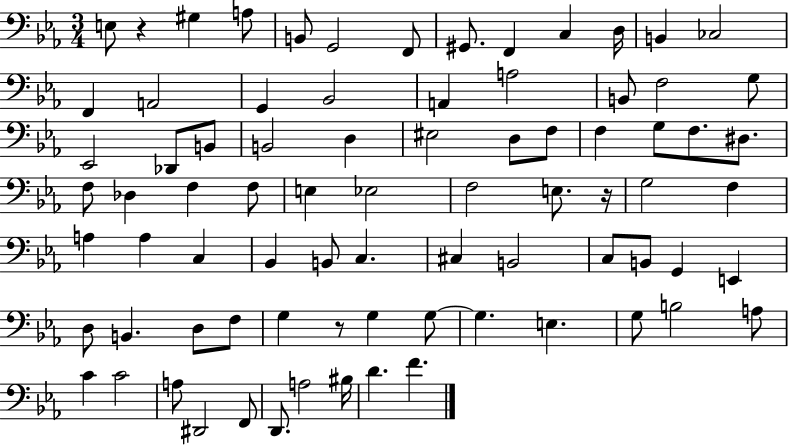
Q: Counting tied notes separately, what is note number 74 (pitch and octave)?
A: A3